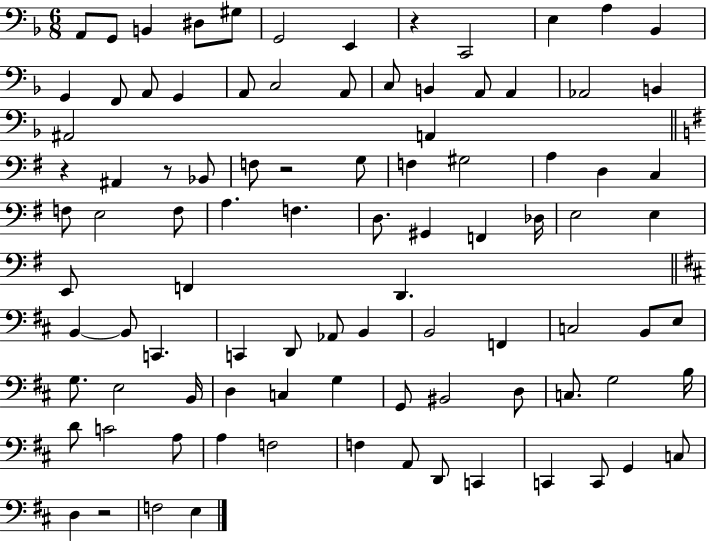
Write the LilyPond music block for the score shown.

{
  \clef bass
  \numericTimeSignature
  \time 6/8
  \key f \major
  a,8 g,8 b,4 dis8 gis8 | g,2 e,4 | r4 c,2 | e4 a4 bes,4 | \break g,4 f,8 a,8 g,4 | a,8 c2 a,8 | c8 b,4 a,8 a,4 | aes,2 b,4 | \break ais,2 a,4 | \bar "||" \break \key e \minor r4 ais,4 r8 bes,8 | f8 r2 g8 | f4 gis2 | a4 d4 c4 | \break f8 e2 f8 | a4. f4. | d8. gis,4 f,4 des16 | e2 e4 | \break e,8 f,4 d,4. | \bar "||" \break \key d \major b,4~ b,8 c,4. | c,4 d,8 aes,8 b,4 | b,2 f,4 | c2 b,8 e8 | \break g8. e2 b,16 | d4 c4 g4 | g,8 bis,2 d8 | c8. g2 b16 | \break d'8 c'2 a8 | a4 f2 | f4 a,8 d,8 c,4 | c,4 c,8 g,4 c8 | \break d4 r2 | f2 e4 | \bar "|."
}